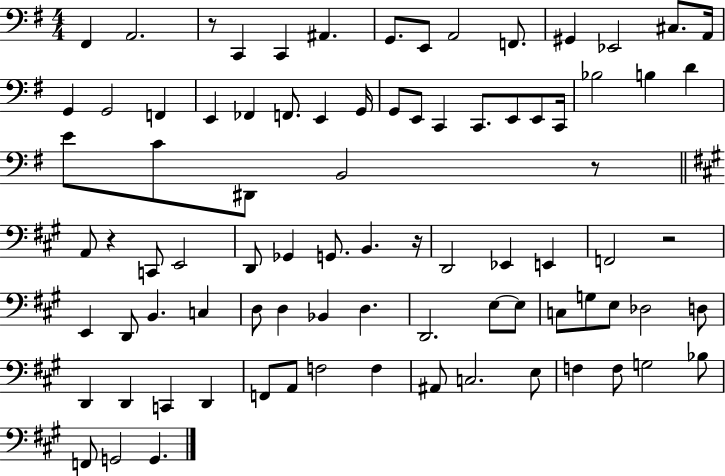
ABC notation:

X:1
T:
M:4/4
L:1/8
K:G clef=bass
F,,2 A,,6 | z C,,2 C,,2 ^A,,3 | G,,3/2 E,, A,,4 =F,,3/2 | ^G,,2 _E,,4 ^C,3/2 A,,/2 |
G,,2 G,,4 =F,,2 | E,,2 _F,,2 =F,,3/2 E,,2 G,,/2 | G,, E,, C,,2 C,,3/2 E,, E,, C,,/2 | _B,4 =B,2 D2 |
E C ^D,, B,,4 z ||
K:A clef=bass
A,, z2 =C,, E,,4 | D,, _G,,2 =G,,3/2 B,,3 z/2 | D,,4 _E,,2 =E,,2 | =F,,4 z4 |
E,,2 D,, B,,3 =C,2 | D, D,2 _B,,2 D,3 | D,,6 E,- E, | =C, =G, E, _D,4 =D, |
D,,2 D,,2 =C,,2 D,,2 | =F,, A,, =F,4 =F,2 | ^A,, =C,6 E, | =F,2 =F, =G,4 _B, |
=F,, =G,,4 =G,,3 |]